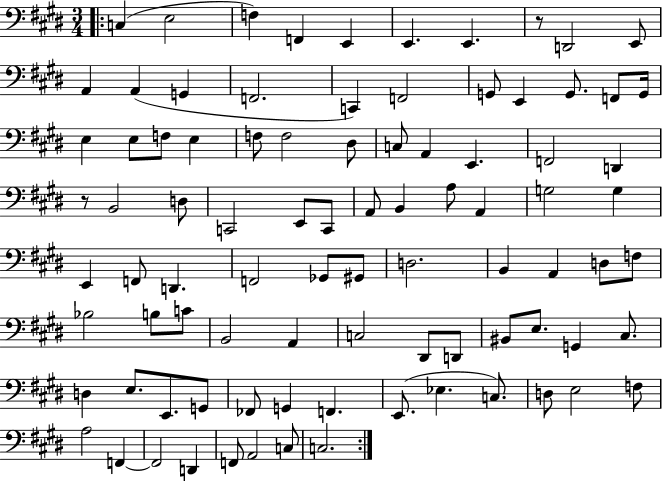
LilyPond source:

{
  \clef bass
  \numericTimeSignature
  \time 3/4
  \key e \major
  \repeat volta 2 { \bar ".|:" c4( e2 | f4) f,4 e,4 | e,4. e,4. | r8 d,2 e,8 | \break a,4 a,4( g,4 | f,2. | c,4) f,2 | g,8 e,4 g,8. f,8 g,16 | \break e4 e8 f8 e4 | f8 f2 dis8 | c8 a,4 e,4. | f,2 d,4 | \break r8 b,2 d8 | c,2 e,8 c,8 | a,8 b,4 a8 a,4 | g2 g4 | \break e,4 f,8 d,4. | f,2 ges,8 gis,8 | d2. | b,4 a,4 d8 f8 | \break bes2 b8 c'8 | b,2 a,4 | c2 dis,8 d,8 | bis,8 e8. g,4 cis8. | \break d4 e8. e,8. g,8 | fes,8 g,4 f,4. | e,8.( ees4. c8.) | d8 e2 f8 | \break a2 f,4~ | f,2 d,4 | f,8 a,2 c8 | c2. | \break }
}